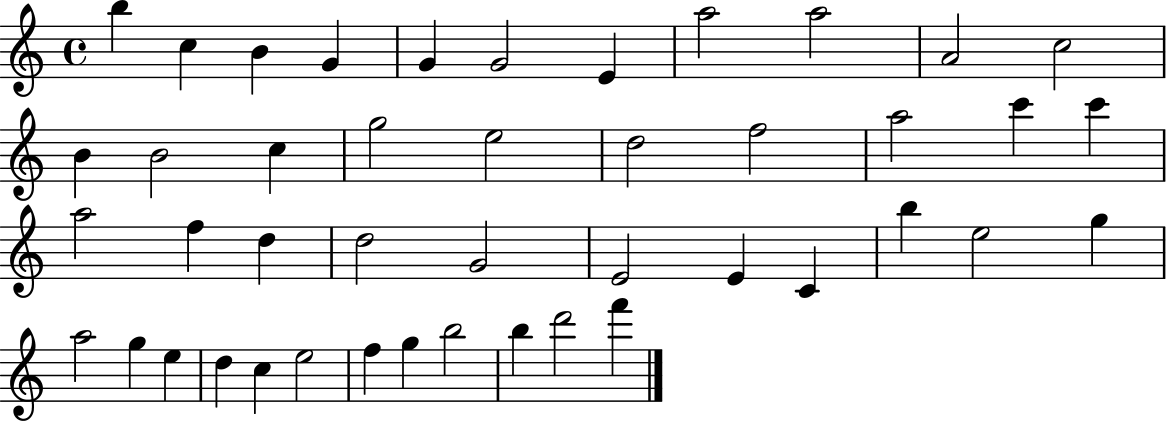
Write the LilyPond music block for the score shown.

{
  \clef treble
  \time 4/4
  \defaultTimeSignature
  \key c \major
  b''4 c''4 b'4 g'4 | g'4 g'2 e'4 | a''2 a''2 | a'2 c''2 | \break b'4 b'2 c''4 | g''2 e''2 | d''2 f''2 | a''2 c'''4 c'''4 | \break a''2 f''4 d''4 | d''2 g'2 | e'2 e'4 c'4 | b''4 e''2 g''4 | \break a''2 g''4 e''4 | d''4 c''4 e''2 | f''4 g''4 b''2 | b''4 d'''2 f'''4 | \break \bar "|."
}